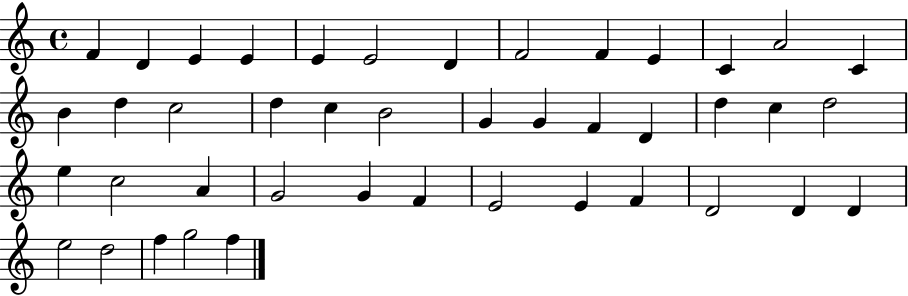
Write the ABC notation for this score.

X:1
T:
M:C
L:1/8
K:C
F2 D2 E2 E2 | E2 E4 D2 | F4 F2 E2 | C2 A4 C2 |
B2 d2 c4 | d2 c2 B4 | G2 G2 F2 D2 | d2 c2 d4 |
e2 c4 A2 | G4 G2 F2 | E4 E2 F2 | D4 D2 D2 |
e4 d4 | f2 g4 f2 |]